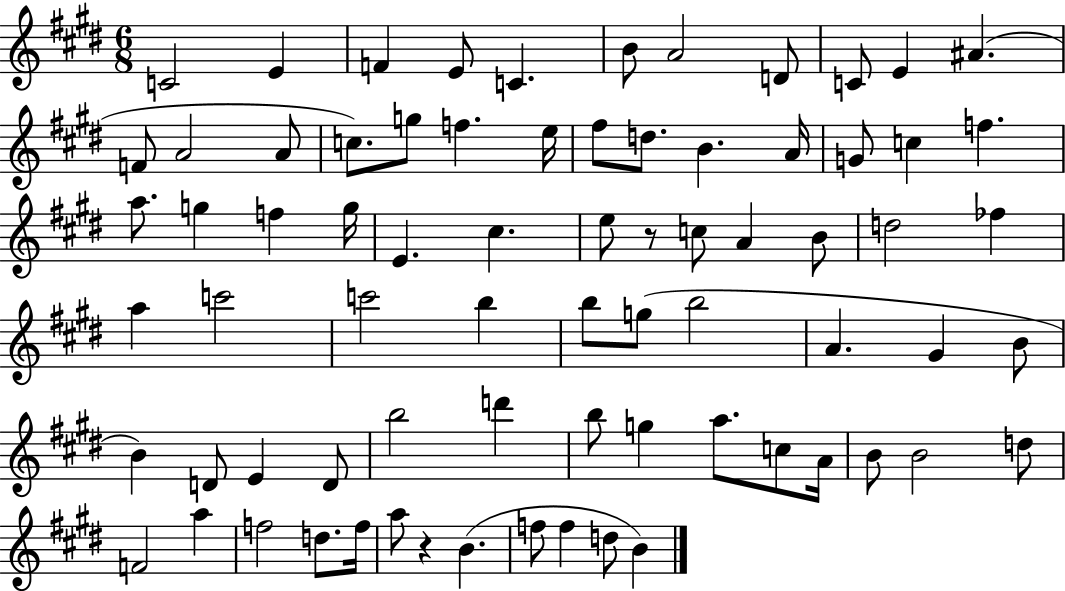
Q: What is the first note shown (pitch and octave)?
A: C4